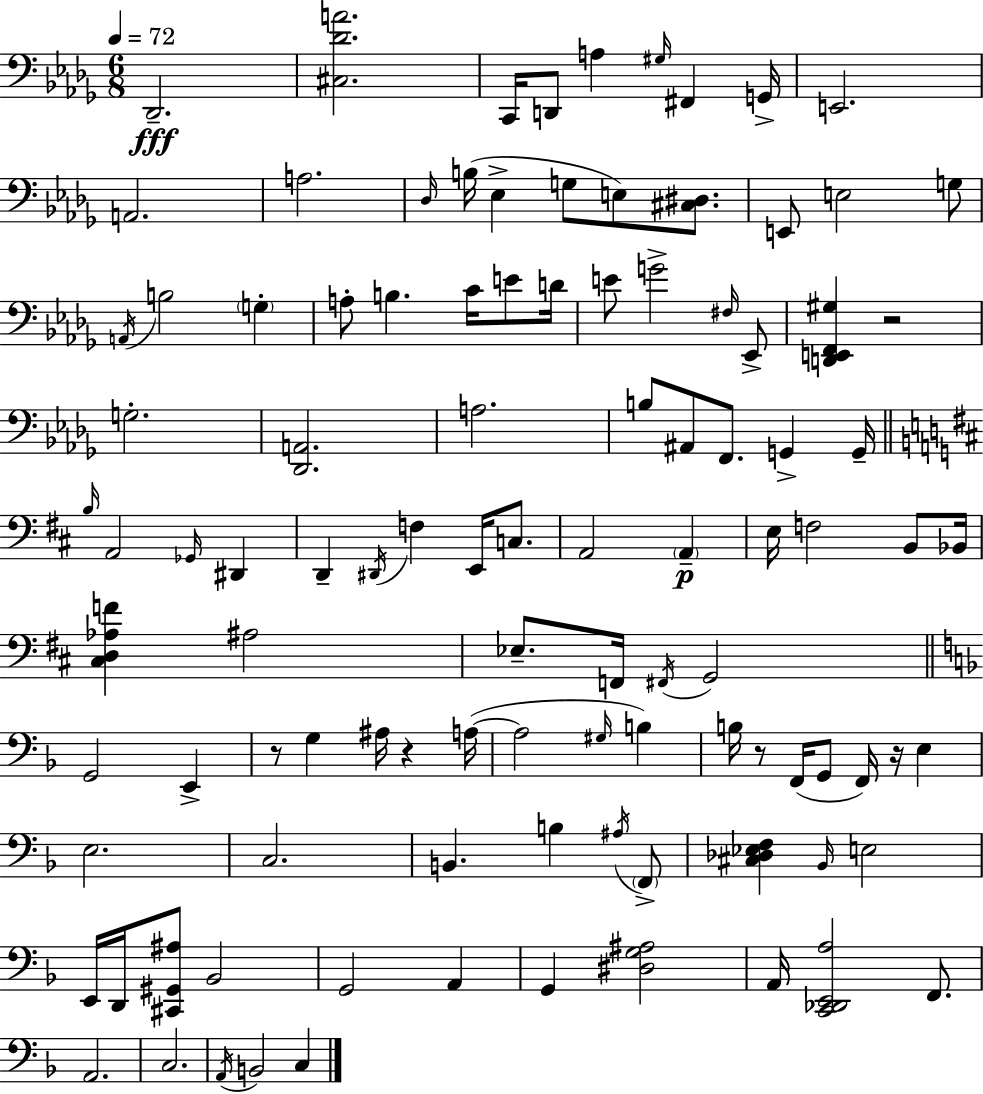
Db2/h. [C#3,Db4,A4]/h. C2/s D2/e A3/q {G#3/s} F#2/q G2/s E2/h. A2/h. A3/h. {Db3/s} B3/s Eb3/q G3/e E3/e [C#3,D#3]/e. E2/e E3/h G3/e {A2/s} B3/h G3/q A3/e B3/q. C4/s E4/e D4/s E4/e G4/h {F#3/s} Eb2/e [D2,E2,F2,G#3]/q R/h G3/h. [Db2,A2]/h. A3/h. B3/e A#2/e F2/e. G2/q G2/s {B3/s} A2/h {Gb2/s} D#2/q D2/q {D#2/s} F3/q E2/s C3/e. A2/h A2/q E3/s F3/h B2/e Bb2/s [C#3,D3,Ab3,F4]/q A#3/h Eb3/e. F2/s {F#2/s} G2/h G2/h E2/q R/e G3/q A#3/s R/q A3/s A3/h {G#3/s} B3/q B3/s R/e F2/s G2/e F2/s R/s E3/q E3/h. C3/h. B2/q. B3/q {A#3/s} F2/e [C#3,Db3,Eb3,F3]/q {Bb2/s} E3/h E2/s D2/s [C#2,G#2,A#3]/e Bb2/h G2/h A2/q G2/q [D#3,G3,A#3]/h A2/s [C2,Db2,E2,A3]/h F2/e. A2/h. C3/h. {A2/s} B2/h C3/q